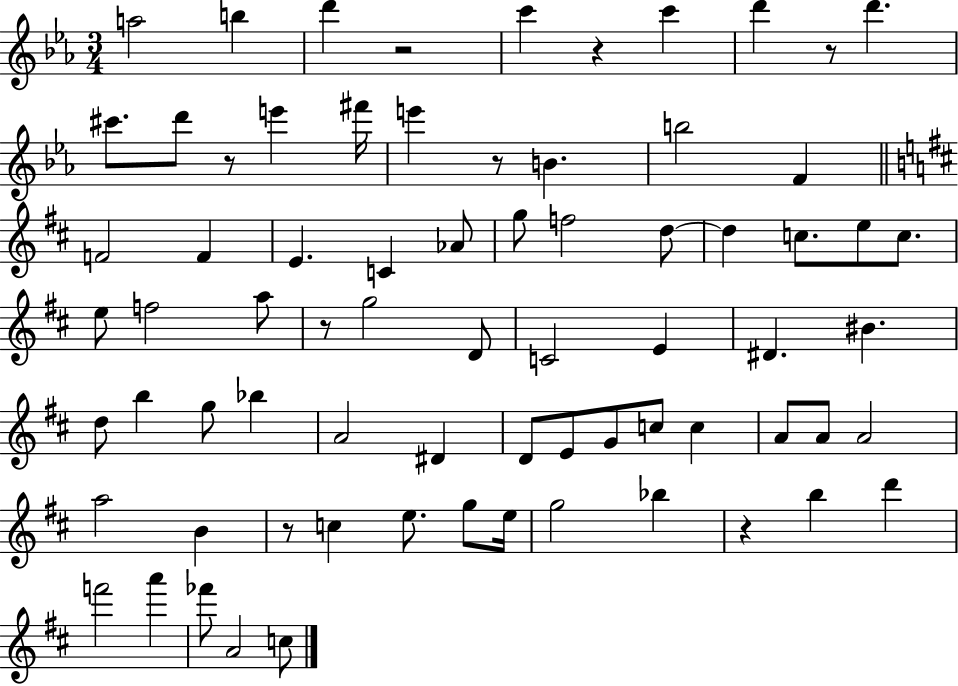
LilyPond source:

{
  \clef treble
  \numericTimeSignature
  \time 3/4
  \key ees \major
  a''2 b''4 | d'''4 r2 | c'''4 r4 c'''4 | d'''4 r8 d'''4. | \break cis'''8. d'''8 r8 e'''4 fis'''16 | e'''4 r8 b'4. | b''2 f'4 | \bar "||" \break \key d \major f'2 f'4 | e'4. c'4 aes'8 | g''8 f''2 d''8~ | d''4 c''8. e''8 c''8. | \break e''8 f''2 a''8 | r8 g''2 d'8 | c'2 e'4 | dis'4. bis'4. | \break d''8 b''4 g''8 bes''4 | a'2 dis'4 | d'8 e'8 g'8 c''8 c''4 | a'8 a'8 a'2 | \break a''2 b'4 | r8 c''4 e''8. g''8 e''16 | g''2 bes''4 | r4 b''4 d'''4 | \break f'''2 a'''4 | fes'''8 a'2 c''8 | \bar "|."
}